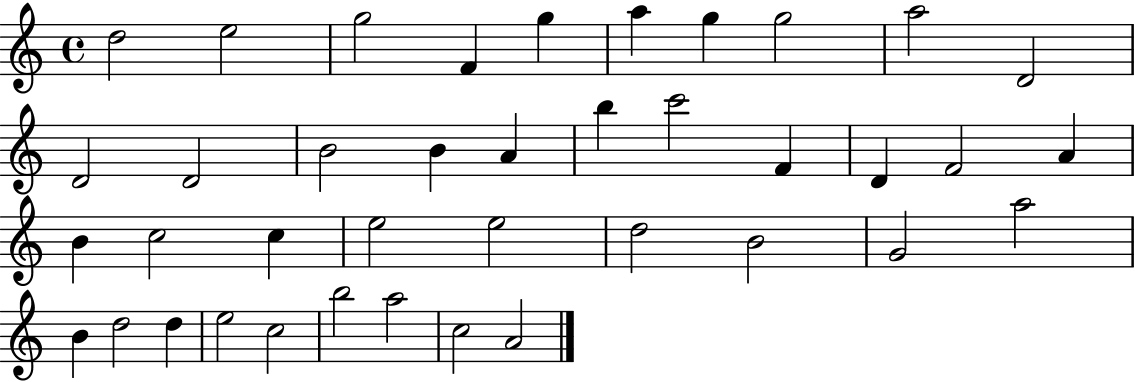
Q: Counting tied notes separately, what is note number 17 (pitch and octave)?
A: C6